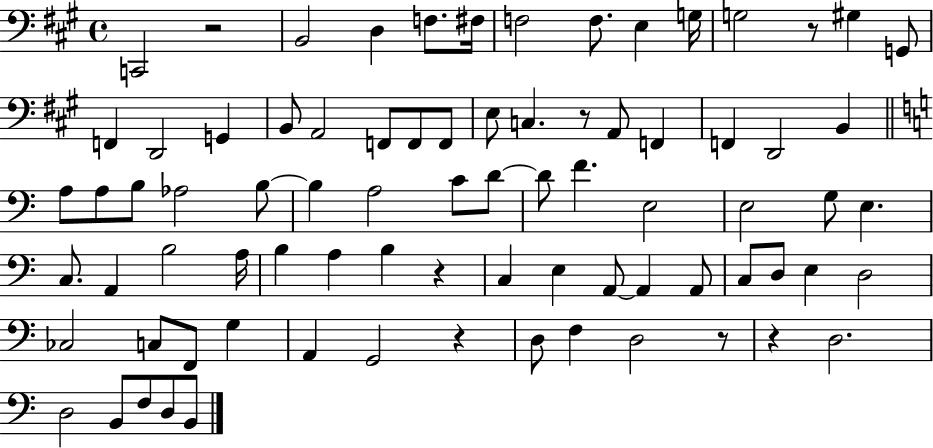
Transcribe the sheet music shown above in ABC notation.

X:1
T:
M:C
L:1/8
K:A clef=bass
=C,,4 z4 | B,,4 D,2 =F,3/2 ^F,/2 | =F,4 =F,3/2 E,2 =G,/2 | =G,4 z ^G,2 =G,, |
=F,,2 D,,4 =G,,2 | B,, A,,4 =F,, =F,, =F,, | E, =C,3 z A,, =F,,2 | =F,,2 D,,4 B,,2 ||
K:Am clef=bass
A, A, B, _A,4 B,- | B,2 A,4 C D- | D F3 E,4 | E,4 G, E,3 |
C,3/2 A,,2 B,4 A,/2 | B,2 A,2 B,2 z2 | C,2 E,2 A,,- A,,2 A,, | C, D, E,2 D,4 |
_C,4 =C, F,, G,2 | A,,2 G,,4 z2 | D, F,2 D,4 z | z2 D,6 |
D,4 B,, F, D, B,, |]